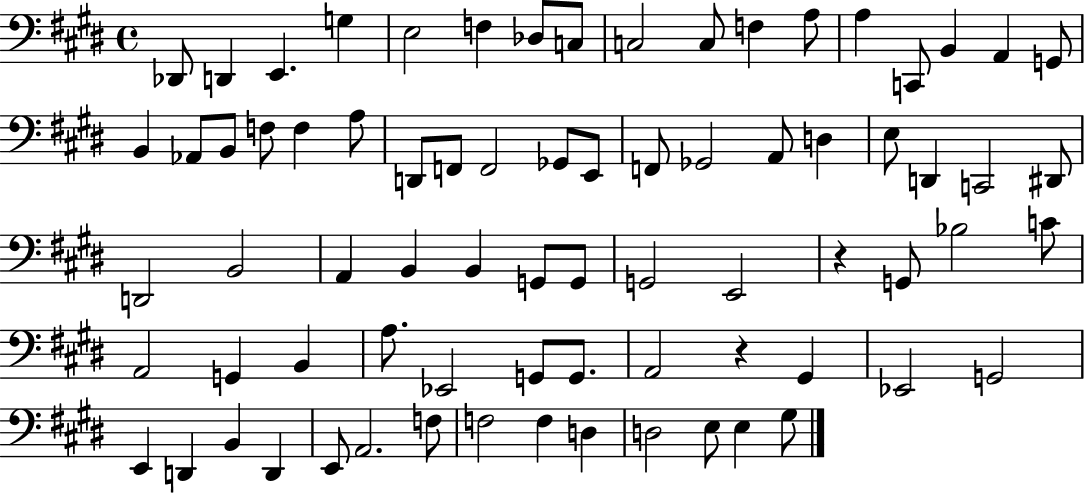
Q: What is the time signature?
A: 4/4